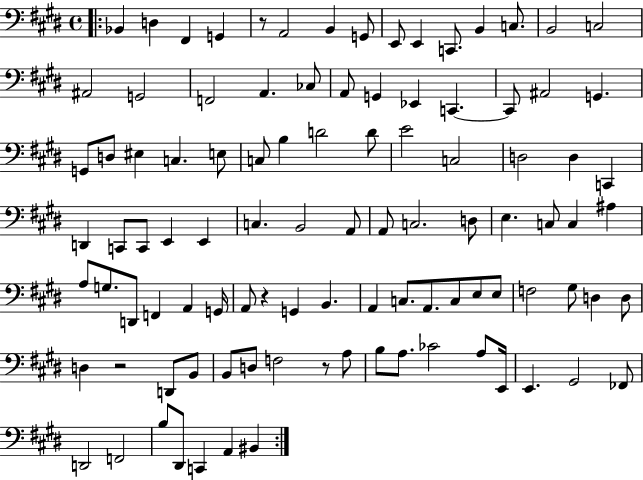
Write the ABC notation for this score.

X:1
T:
M:C
L:1/8
K:E clef=bass
|: _B,,2 =D,2 F,,2 =G,,2 | z A,,4 B,,2 =G,, | E,, E,,2 =C,,3/2 B,,2 =C,3/2 | B,,4 =C,4 |
^A,,4 =G,,4 | =F,,4 A,,3 _C, | A,, =G,,2 _E,,2 =C,,3- | =C,, ^A,,4 =G,,3 |
=G,, =D, ^E,2 =C,3 =E, | =C, B,2 =D4 =D | E4 =C,4 | =D,4 =D,2 =C,,2 |
=D,,2 =C,, =C,, E,,2 E,,2 | =C,3 B,,4 A,, | A,, =C,6 =D, | E,3 =C, =C,2 ^A,2 |
A, =G,3/2 =D,, =F,,2 A,,2 =G,,/2 | A,, z2 =G,,2 B,,3 | A,,2 =C,3/2 A,,3/2 =C, E, E, | =F,4 G, =D,2 =D, |
=D,2 z4 =D,, B,, | B,, =D, =F,4 z A, | B, A,3/2 _C4 A, E,,/2 | E,,3 G,,4 _F,, |
=D,,4 =F,,4 | B, D,, =C,,2 A,,2 ^B,,2 :|